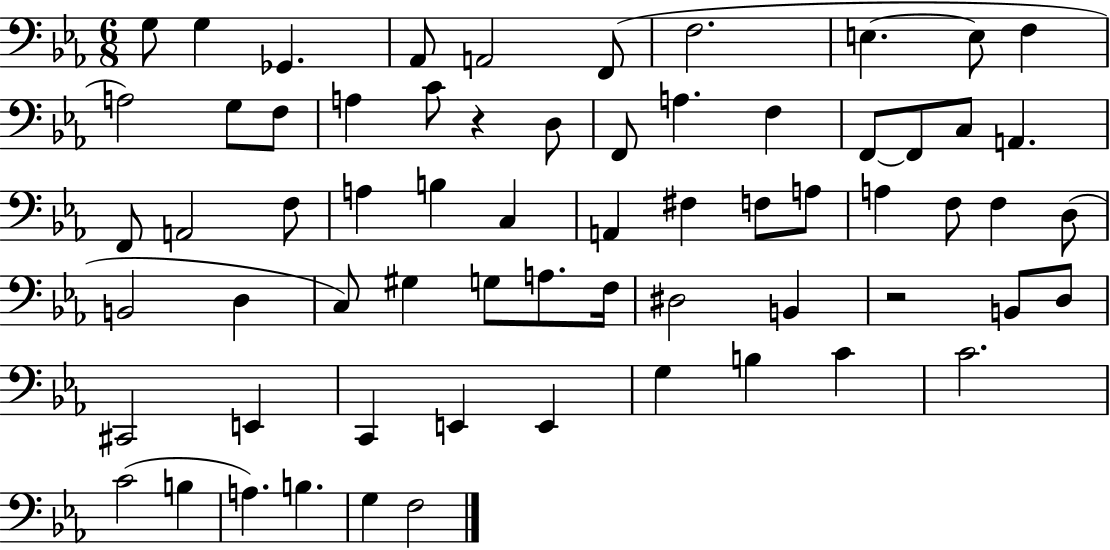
G3/e G3/q Gb2/q. Ab2/e A2/h F2/e F3/h. E3/q. E3/e F3/q A3/h G3/e F3/e A3/q C4/e R/q D3/e F2/e A3/q. F3/q F2/e F2/e C3/e A2/q. F2/e A2/h F3/e A3/q B3/q C3/q A2/q F#3/q F3/e A3/e A3/q F3/e F3/q D3/e B2/h D3/q C3/e G#3/q G3/e A3/e. F3/s D#3/h B2/q R/h B2/e D3/e C#2/h E2/q C2/q E2/q E2/q G3/q B3/q C4/q C4/h. C4/h B3/q A3/q. B3/q. G3/q F3/h